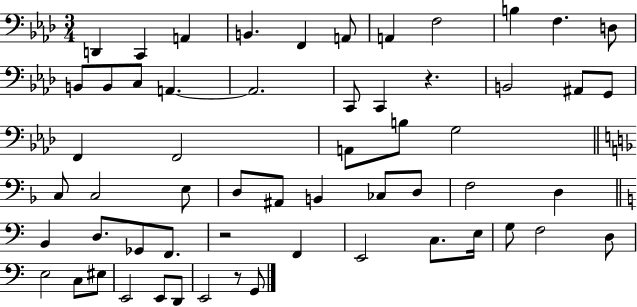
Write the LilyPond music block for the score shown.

{
  \clef bass
  \numericTimeSignature
  \time 3/4
  \key aes \major
  d,4 c,4 a,4 | b,4. f,4 a,8 | a,4 f2 | b4 f4. d8 | \break b,8 b,8 c8 a,4.~ | a,2. | c,8 c,4 r4. | b,2 ais,8 g,8 | \break f,4 f,2 | a,8 b8 g2 | \bar "||" \break \key f \major c8 c2 e8 | d8 ais,8 b,4 ces8 d8 | f2 d4 | \bar "||" \break \key c \major b,4 d8. ges,8 f,8. | r2 f,4 | e,2 c8. e16 | g8 f2 d8 | \break e2 c8 eis8 | e,2 e,8 d,8 | e,2 r8 g,8 | \bar "|."
}